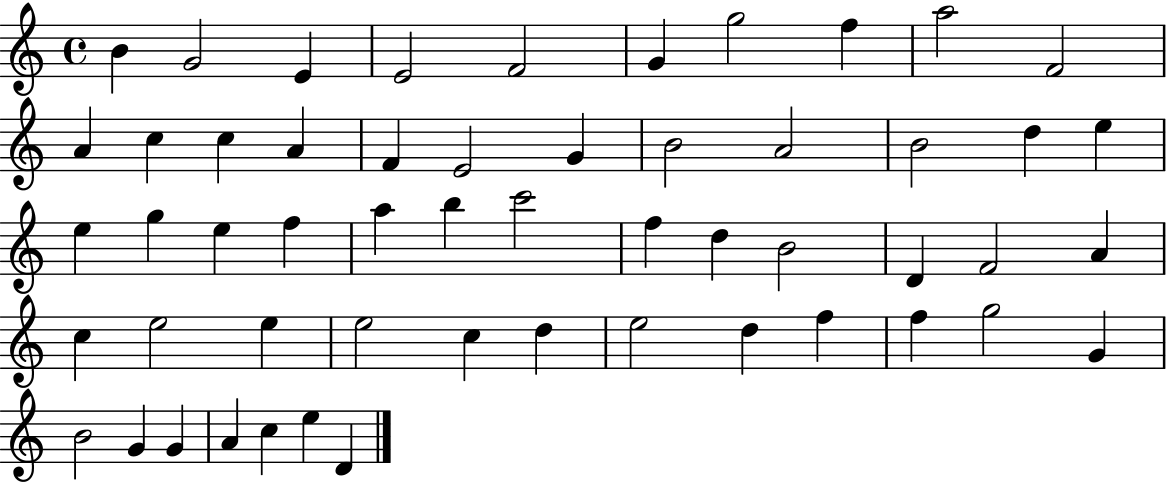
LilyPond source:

{
  \clef treble
  \time 4/4
  \defaultTimeSignature
  \key c \major
  b'4 g'2 e'4 | e'2 f'2 | g'4 g''2 f''4 | a''2 f'2 | \break a'4 c''4 c''4 a'4 | f'4 e'2 g'4 | b'2 a'2 | b'2 d''4 e''4 | \break e''4 g''4 e''4 f''4 | a''4 b''4 c'''2 | f''4 d''4 b'2 | d'4 f'2 a'4 | \break c''4 e''2 e''4 | e''2 c''4 d''4 | e''2 d''4 f''4 | f''4 g''2 g'4 | \break b'2 g'4 g'4 | a'4 c''4 e''4 d'4 | \bar "|."
}